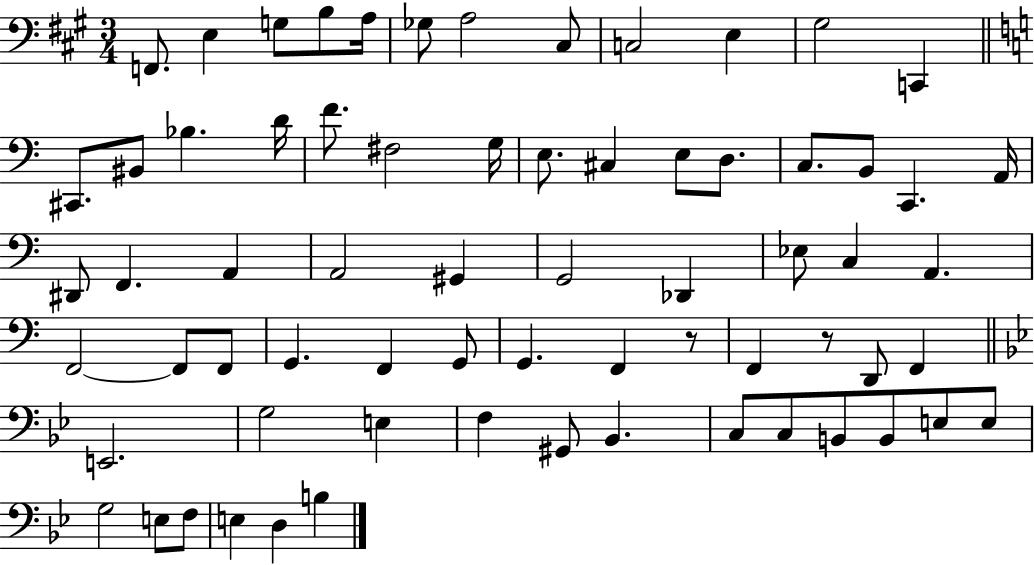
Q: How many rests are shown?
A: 2